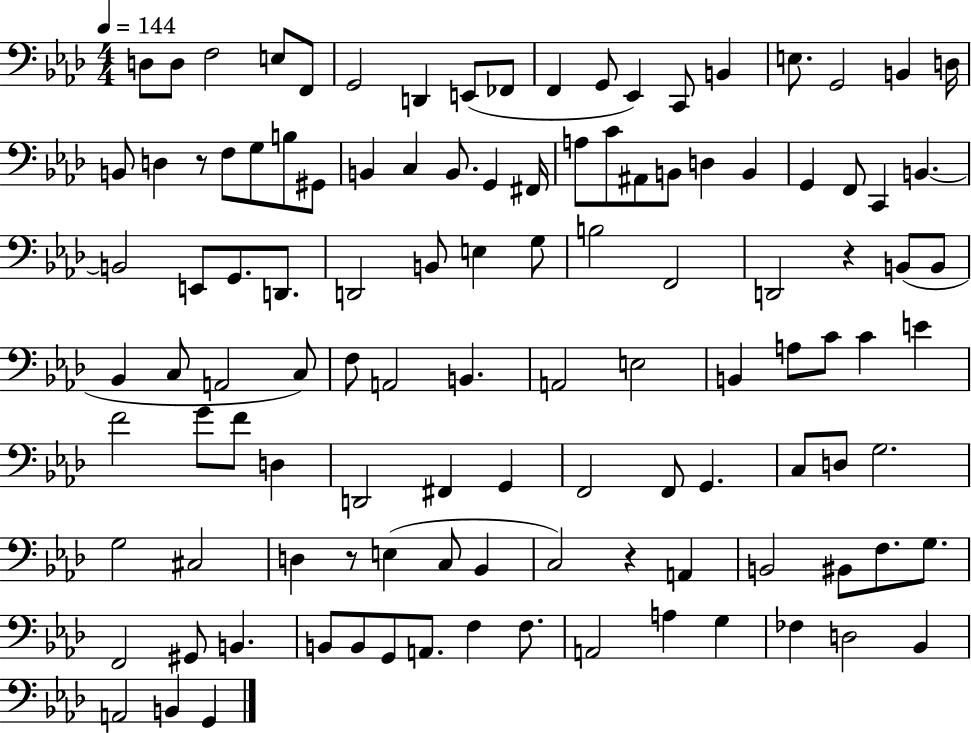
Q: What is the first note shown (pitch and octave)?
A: D3